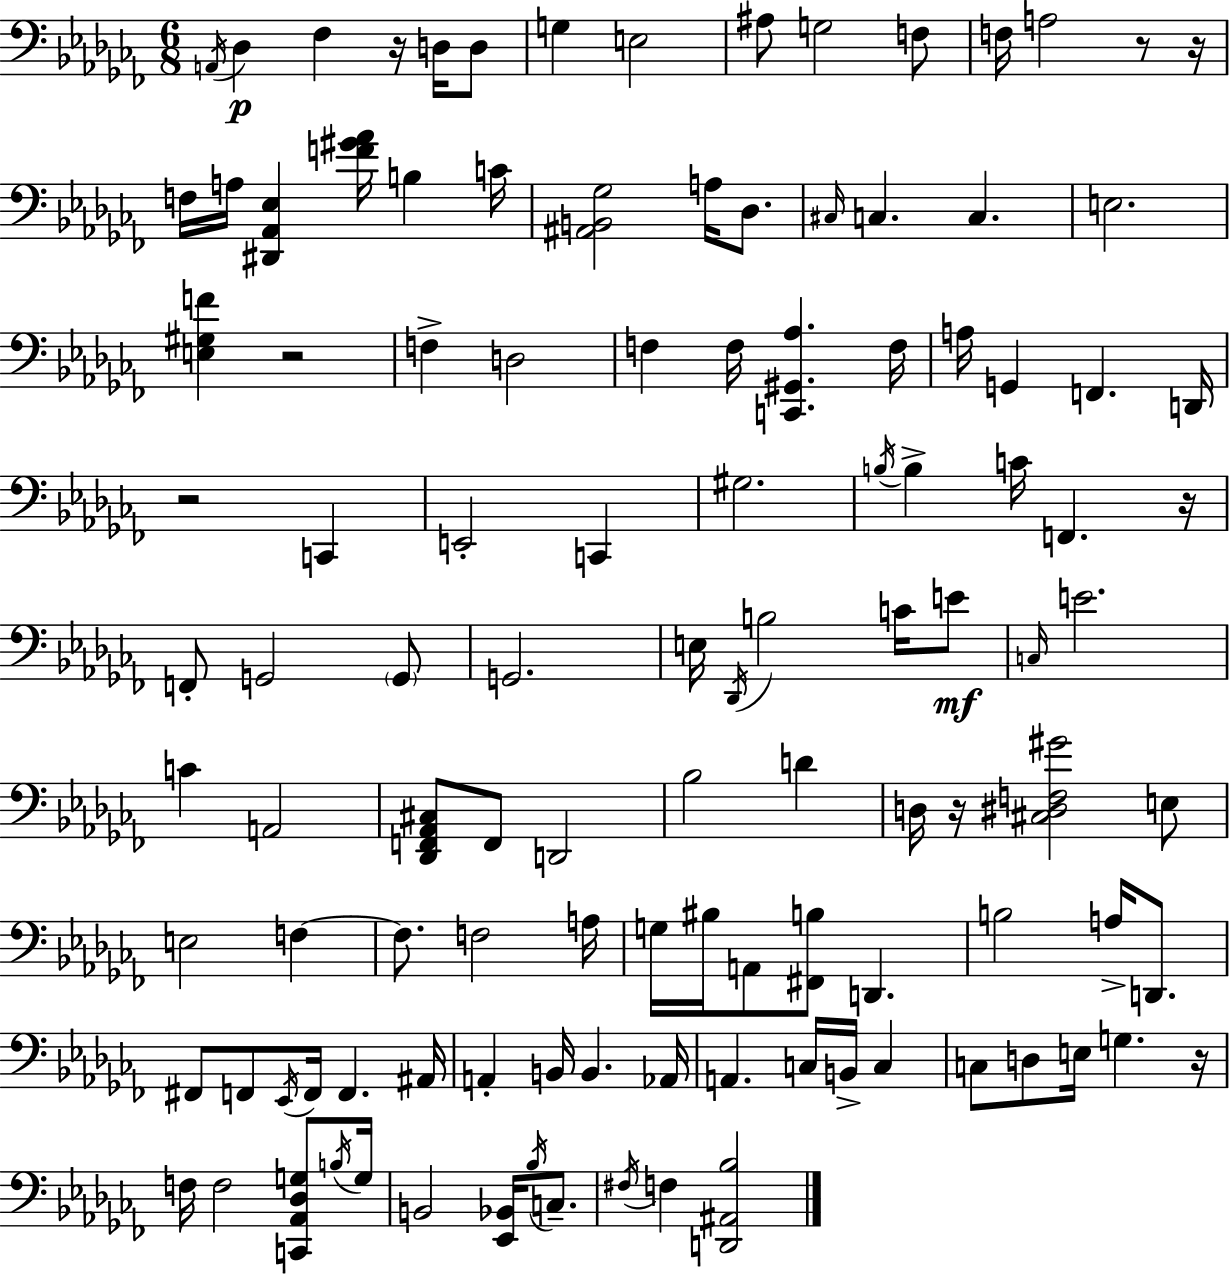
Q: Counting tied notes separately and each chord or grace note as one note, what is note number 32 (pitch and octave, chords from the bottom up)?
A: F3